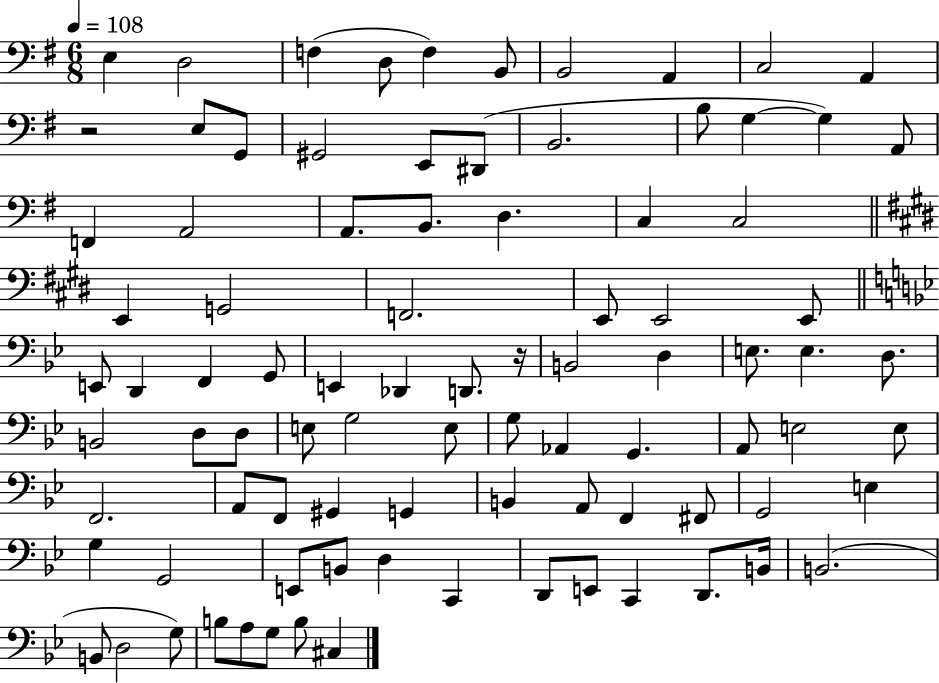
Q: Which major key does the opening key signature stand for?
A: G major